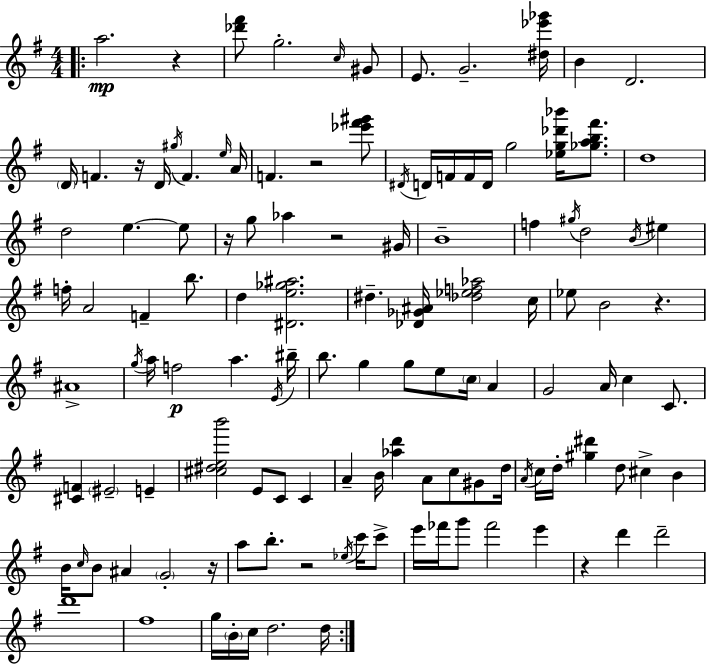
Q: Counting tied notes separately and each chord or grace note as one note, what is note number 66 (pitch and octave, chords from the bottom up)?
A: G4